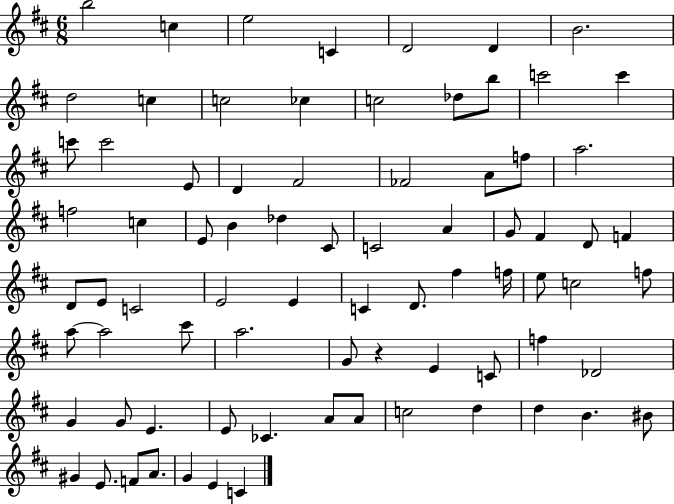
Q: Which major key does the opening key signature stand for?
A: D major